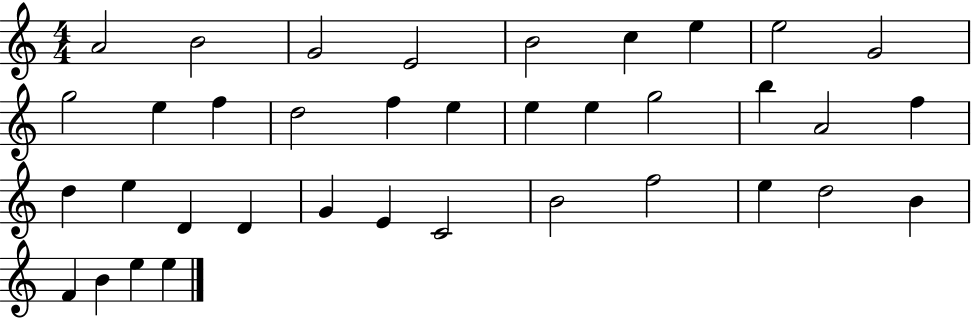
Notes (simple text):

A4/h B4/h G4/h E4/h B4/h C5/q E5/q E5/h G4/h G5/h E5/q F5/q D5/h F5/q E5/q E5/q E5/q G5/h B5/q A4/h F5/q D5/q E5/q D4/q D4/q G4/q E4/q C4/h B4/h F5/h E5/q D5/h B4/q F4/q B4/q E5/q E5/q